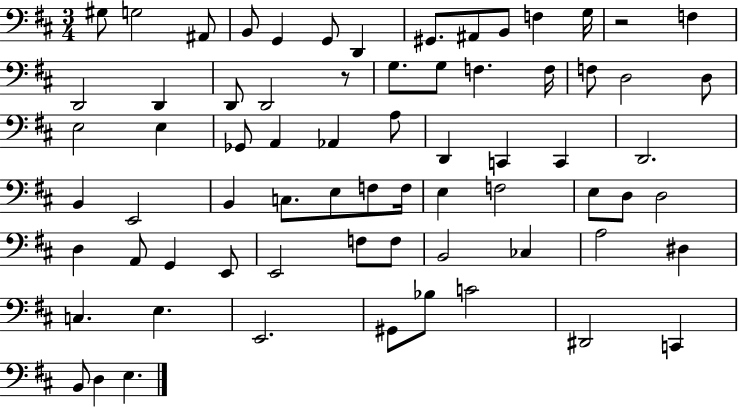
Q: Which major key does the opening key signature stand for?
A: D major